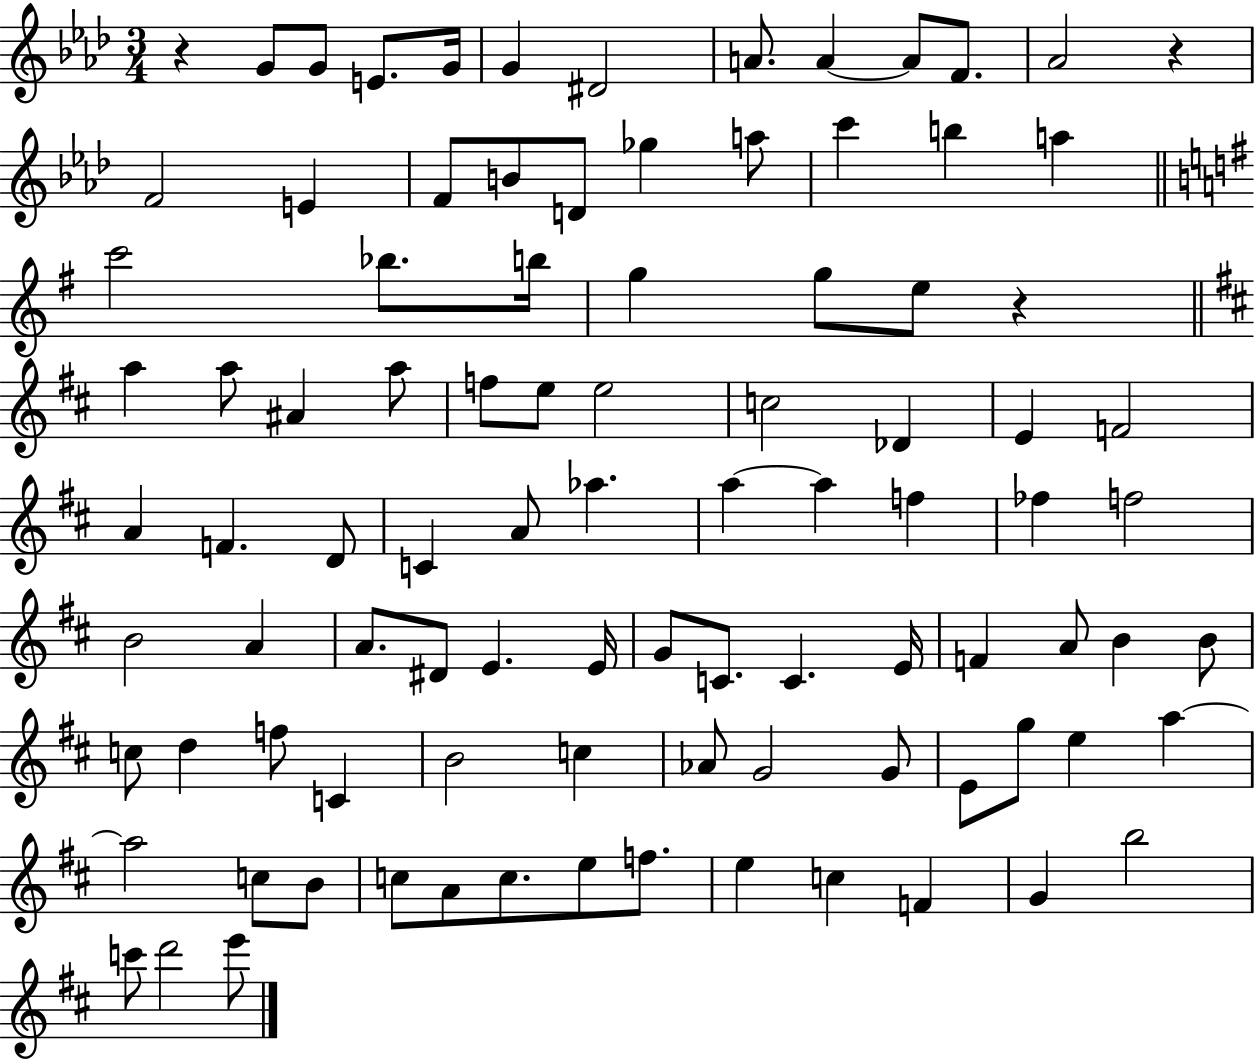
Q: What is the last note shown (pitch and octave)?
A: E6